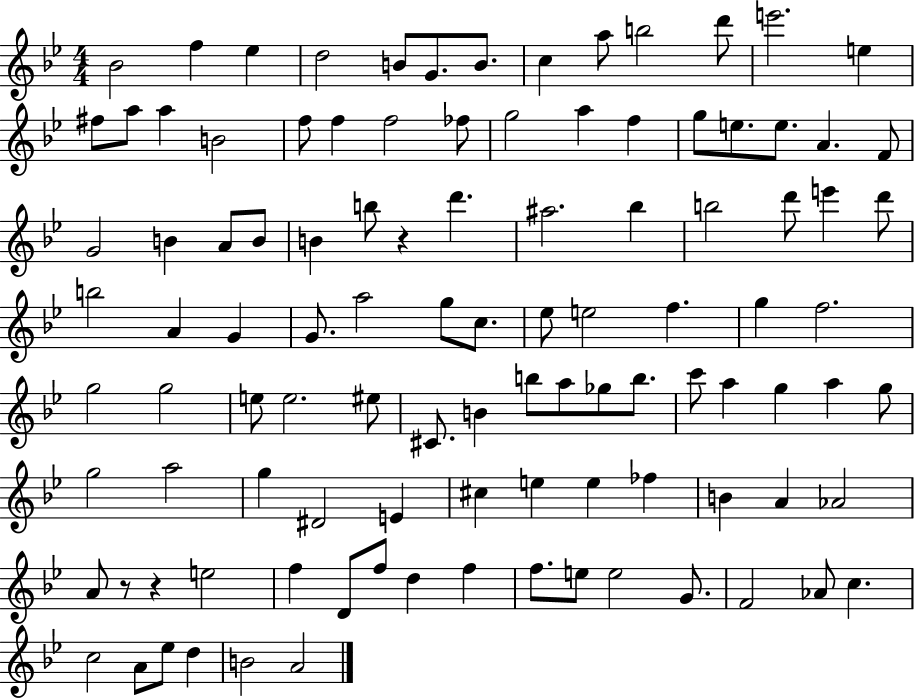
Bb4/h F5/q Eb5/q D5/h B4/e G4/e. B4/e. C5/q A5/e B5/h D6/e E6/h. E5/q F#5/e A5/e A5/q B4/h F5/e F5/q F5/h Fb5/e G5/h A5/q F5/q G5/e E5/e. E5/e. A4/q. F4/e G4/h B4/q A4/e B4/e B4/q B5/e R/q D6/q. A#5/h. Bb5/q B5/h D6/e E6/q D6/e B5/h A4/q G4/q G4/e. A5/h G5/e C5/e. Eb5/e E5/h F5/q. G5/q F5/h. G5/h G5/h E5/e E5/h. E#5/e C#4/e. B4/q B5/e A5/e Gb5/e B5/e. C6/e A5/q G5/q A5/q G5/e G5/h A5/h G5/q D#4/h E4/q C#5/q E5/q E5/q Fb5/q B4/q A4/q Ab4/h A4/e R/e R/q E5/h F5/q D4/e F5/e D5/q F5/q F5/e. E5/e E5/h G4/e. F4/h Ab4/e C5/q. C5/h A4/e Eb5/e D5/q B4/h A4/h